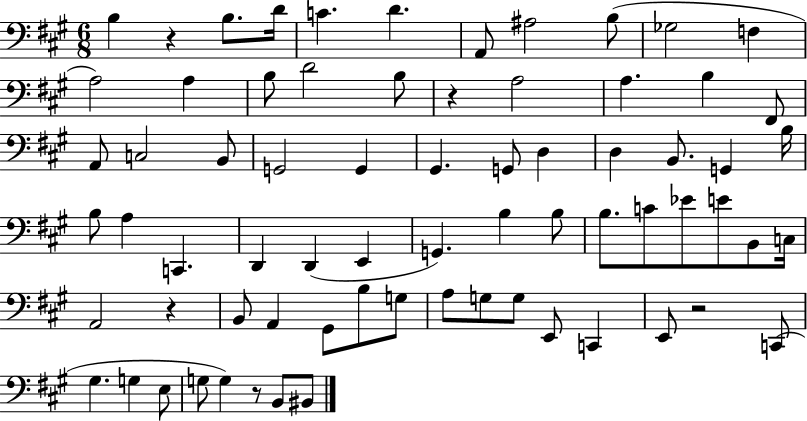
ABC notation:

X:1
T:
M:6/8
L:1/8
K:A clef=bass
B,2 z2 B,3/2 D/2 | =C3 D3 | A,, ^A,4 (B, | _G,4 =F,2 |
A,4) A,2 | B, D4 B, | z2 A,4 | A,3 B,2 F,, |
A,, =C,4 B,, | =G,,4 =G,,2 | G,,3 =G,, D,2 | D,2 B,,3/2 =G,,2 B,/2 |
B, A,2 =C,,3 | D,,2 (D,,2 E,,2 | =G,,3) B,2 B, | B,3/2 =C _E =E B,, =C,/2 |
A,,4 z2 | B,, A,,2 G,, B, =G, | A, =G, =G, E,, =C,,2 | E,, z4 (=C,, |
G,3 =G,2 E, | =G, =G,2) z B,, ^B,, |]